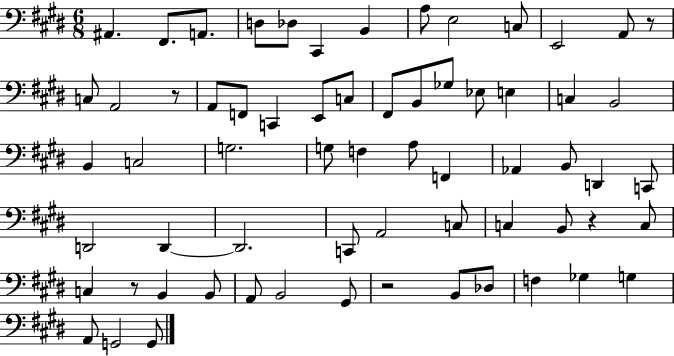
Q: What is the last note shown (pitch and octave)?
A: G2